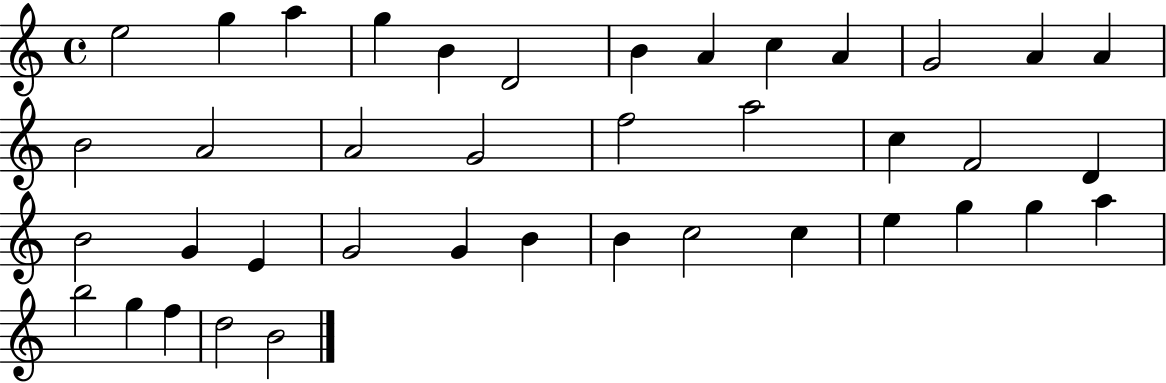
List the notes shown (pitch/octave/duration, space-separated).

E5/h G5/q A5/q G5/q B4/q D4/h B4/q A4/q C5/q A4/q G4/h A4/q A4/q B4/h A4/h A4/h G4/h F5/h A5/h C5/q F4/h D4/q B4/h G4/q E4/q G4/h G4/q B4/q B4/q C5/h C5/q E5/q G5/q G5/q A5/q B5/h G5/q F5/q D5/h B4/h